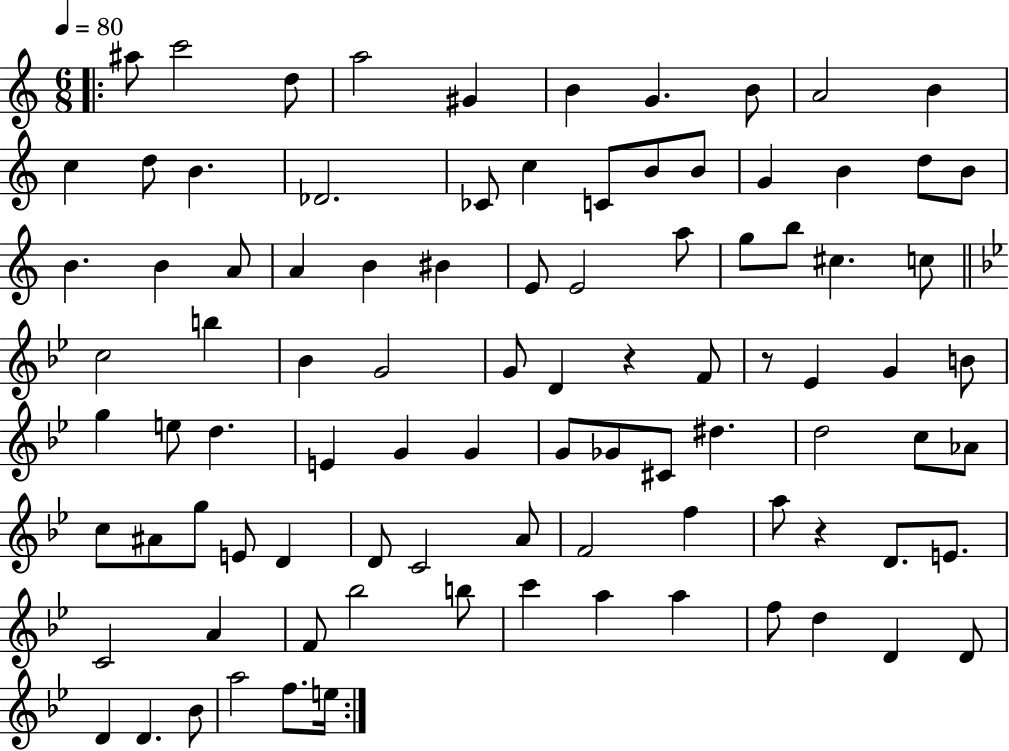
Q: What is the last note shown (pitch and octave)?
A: E5